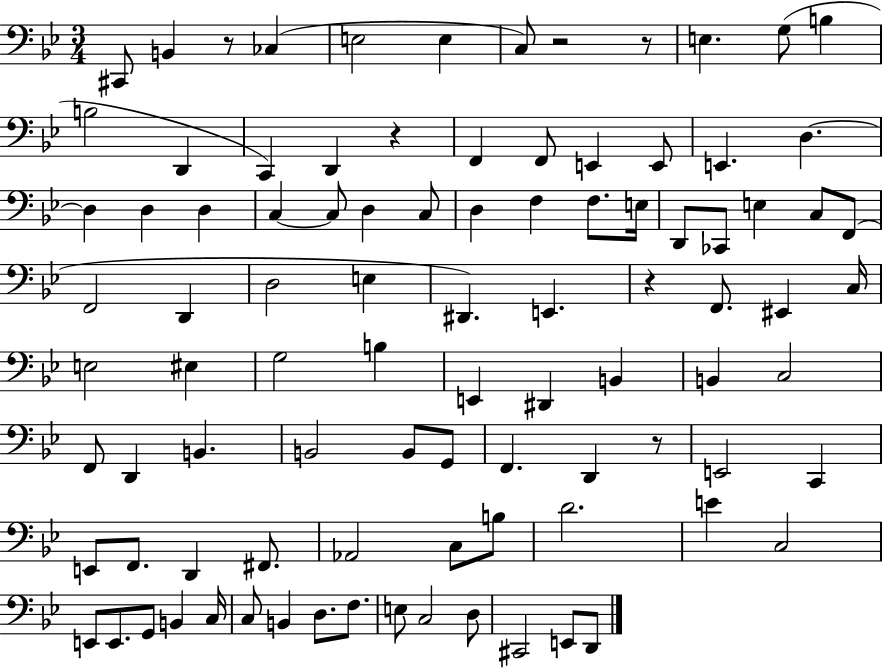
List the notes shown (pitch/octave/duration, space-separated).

C#2/e B2/q R/e Cb3/q E3/h E3/q C3/e R/h R/e E3/q. G3/e B3/q B3/h D2/q C2/q D2/q R/q F2/q F2/e E2/q E2/e E2/q. D3/q. D3/q D3/q D3/q C3/q C3/e D3/q C3/e D3/q F3/q F3/e. E3/s D2/e Cb2/e E3/q C3/e F2/e F2/h D2/q D3/h E3/q D#2/q. E2/q. R/q F2/e. E#2/q C3/s E3/h E#3/q G3/h B3/q E2/q D#2/q B2/q B2/q C3/h F2/e D2/q B2/q. B2/h B2/e G2/e F2/q. D2/q R/e E2/h C2/q E2/e F2/e. D2/q F#2/e. Ab2/h C3/e B3/e D4/h. E4/q C3/h E2/e E2/e. G2/e B2/q C3/s C3/e B2/q D3/e. F3/e. E3/e C3/h D3/e C#2/h E2/e D2/e